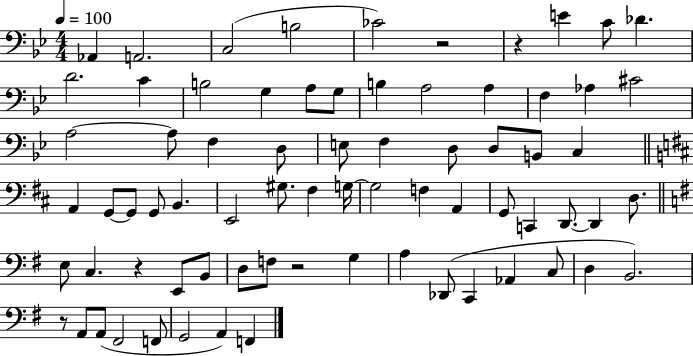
X:1
T:
M:4/4
L:1/8
Q:1/4=100
K:Bb clef=bass
_A,,2 =A,,6 | (C,4 =B,4 | _C4) z4 | z2 =E2 C _D3 |
D6 C2 | =B,4 G,2 A, G, | =B,2 A,4 A,2 | F,2 _A,2 ^C4 |
A,4- A, F,2 D, | =E, F,2 D, D, =B,, C,2 ||
K:Bm clef=bass
A,,2 G,,- G,, G,, B,,3 | E,,4 ^G,3/2 F,2 =G,/2- | G,4 =F,2 A,,2 | G,, =C,,2 D,,3/2- D,,2 D,3/2 ||
K:G clef=bass
E, C,3 z2 E,, B,, | D, =F, z4 G,2 | A,2 (_D,, C,,2 _A,,2 C, | D,2 B,,6) |
z A,, (A,, F,,4 =F,, | G,,4 A,,2) =F,,2 |]